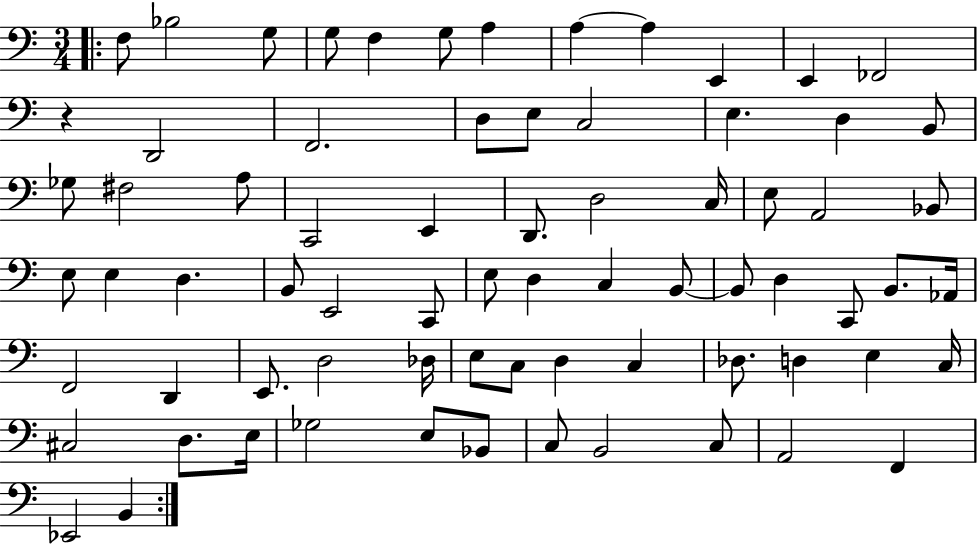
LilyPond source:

{
  \clef bass
  \numericTimeSignature
  \time 3/4
  \key c \major
  \repeat volta 2 { \bar ".|:" f8 bes2 g8 | g8 f4 g8 a4 | a4~ a4 e,4 | e,4 fes,2 | \break r4 d,2 | f,2. | d8 e8 c2 | e4. d4 b,8 | \break ges8 fis2 a8 | c,2 e,4 | d,8. d2 c16 | e8 a,2 bes,8 | \break e8 e4 d4. | b,8 e,2 c,8 | e8 d4 c4 b,8~ | b,8 d4 c,8 b,8. aes,16 | \break f,2 d,4 | e,8. d2 des16 | e8 c8 d4 c4 | des8. d4 e4 c16 | \break cis2 d8. e16 | ges2 e8 bes,8 | c8 b,2 c8 | a,2 f,4 | \break ees,2 b,4 | }
}